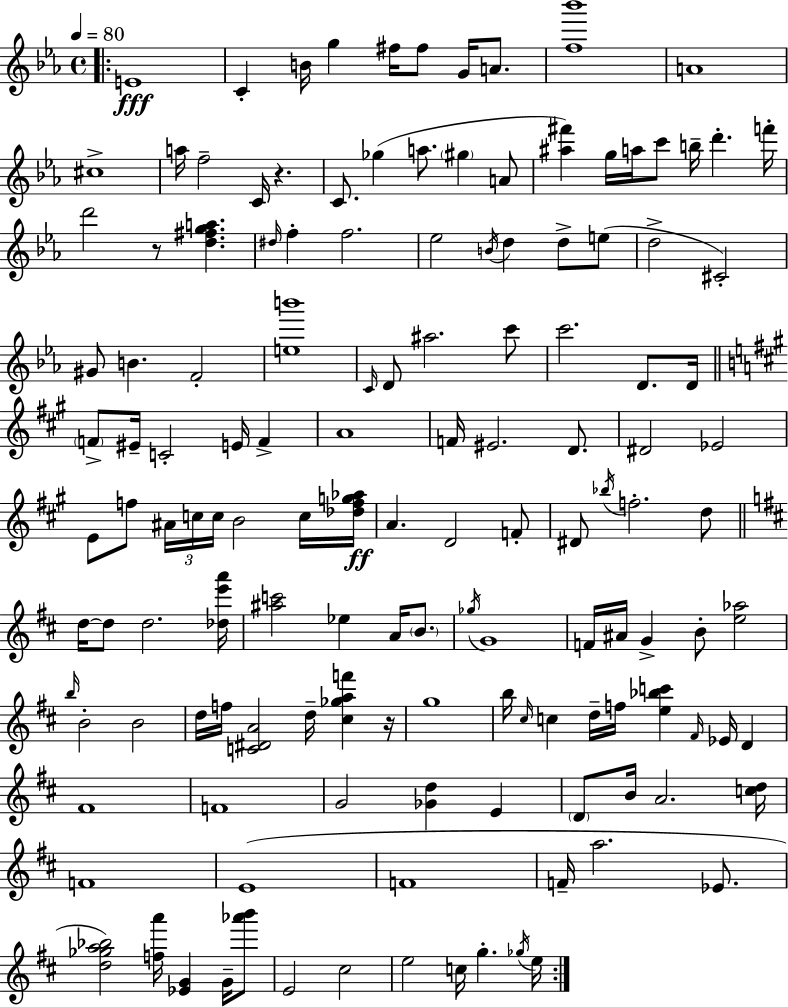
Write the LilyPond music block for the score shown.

{
  \clef treble
  \time 4/4
  \defaultTimeSignature
  \key ees \major
  \tempo 4 = 80
  \repeat volta 2 { \bar ".|:" e'1\fff | c'4-. b'16 g''4 fis''16 fis''8 g'16 a'8. | <f'' bes'''>1 | a'1 | \break cis''1-> | a''16 f''2-- c'16 r4. | c'8. ges''4( a''8. \parenthesize gis''4 a'8 | <ais'' fis'''>4) g''16 a''16 c'''8 b''16-- d'''4.-. f'''16-. | \break d'''2 r8 <d'' fis'' g'' a''>4. | \grace { dis''16 } f''4-. f''2. | ees''2 \acciaccatura { b'16 } d''4 d''8-> e''8( | d''2-> cis'2-.) | \break gis'8 b'4. f'2-. | <e'' b'''>1 | \grace { c'16 } d'8 ais''2. c'''8 | c'''2. d'8. d'16 | \break \bar "||" \break \key a \major \parenthesize f'8-> eis'16-- c'2-. e'16 f'4-> | a'1 | f'16 eis'2. d'8. | dis'2 ees'2 | \break e'8 f''8 \tuplet 3/2 { ais'16 c''16 c''16 } b'2 c''16 <des'' f'' g'' aes''>16\ff | a'4. d'2 f'8-. | dis'8 \acciaccatura { bes''16 } f''2.-. d''8 | \bar "||" \break \key d \major d''16~ d''8 d''2. <des'' e''' a'''>16 | <ais'' c'''>2 ees''4 a'16 \parenthesize b'8. | \acciaccatura { ges''16 } g'1 | f'16 ais'16 g'4-> b'8-. <e'' aes''>2 | \break \grace { b''16 } b'2-. b'2 | d''16 f''16 <c' dis' a'>2 d''16-- <cis'' ges'' a'' f'''>4 r16 | g''1 | b''16 \grace { cis''16 } c''4 d''16-- f''16 <e'' bes'' c'''>4 \grace { fis'16 } ees'16 d'4 | \break fis'1 | f'1 | g'2 <ges' d''>4 e'4 | \parenthesize d'8 b'16 a'2. <c'' d''>16 | \break f'1 | e'1( | f'1 | f'16-- a''2. ees'8. | \break <d'' ges'' a'' bes''>2) <f'' a'''>16 <ees' g'>4 g'16-- <aes''' b'''>8 | e'2 cis''2 | e''2 c''16 g''4.-. \acciaccatura { ges''16 } e''16 | }
}